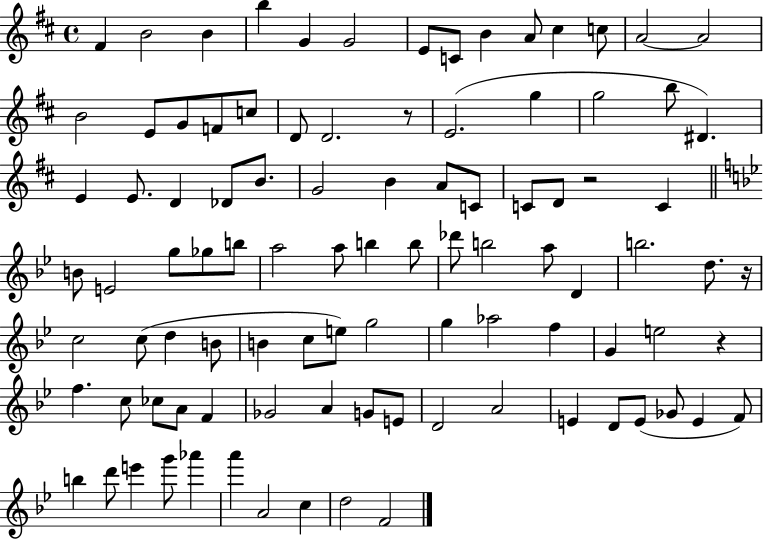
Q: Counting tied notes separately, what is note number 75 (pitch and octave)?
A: E4